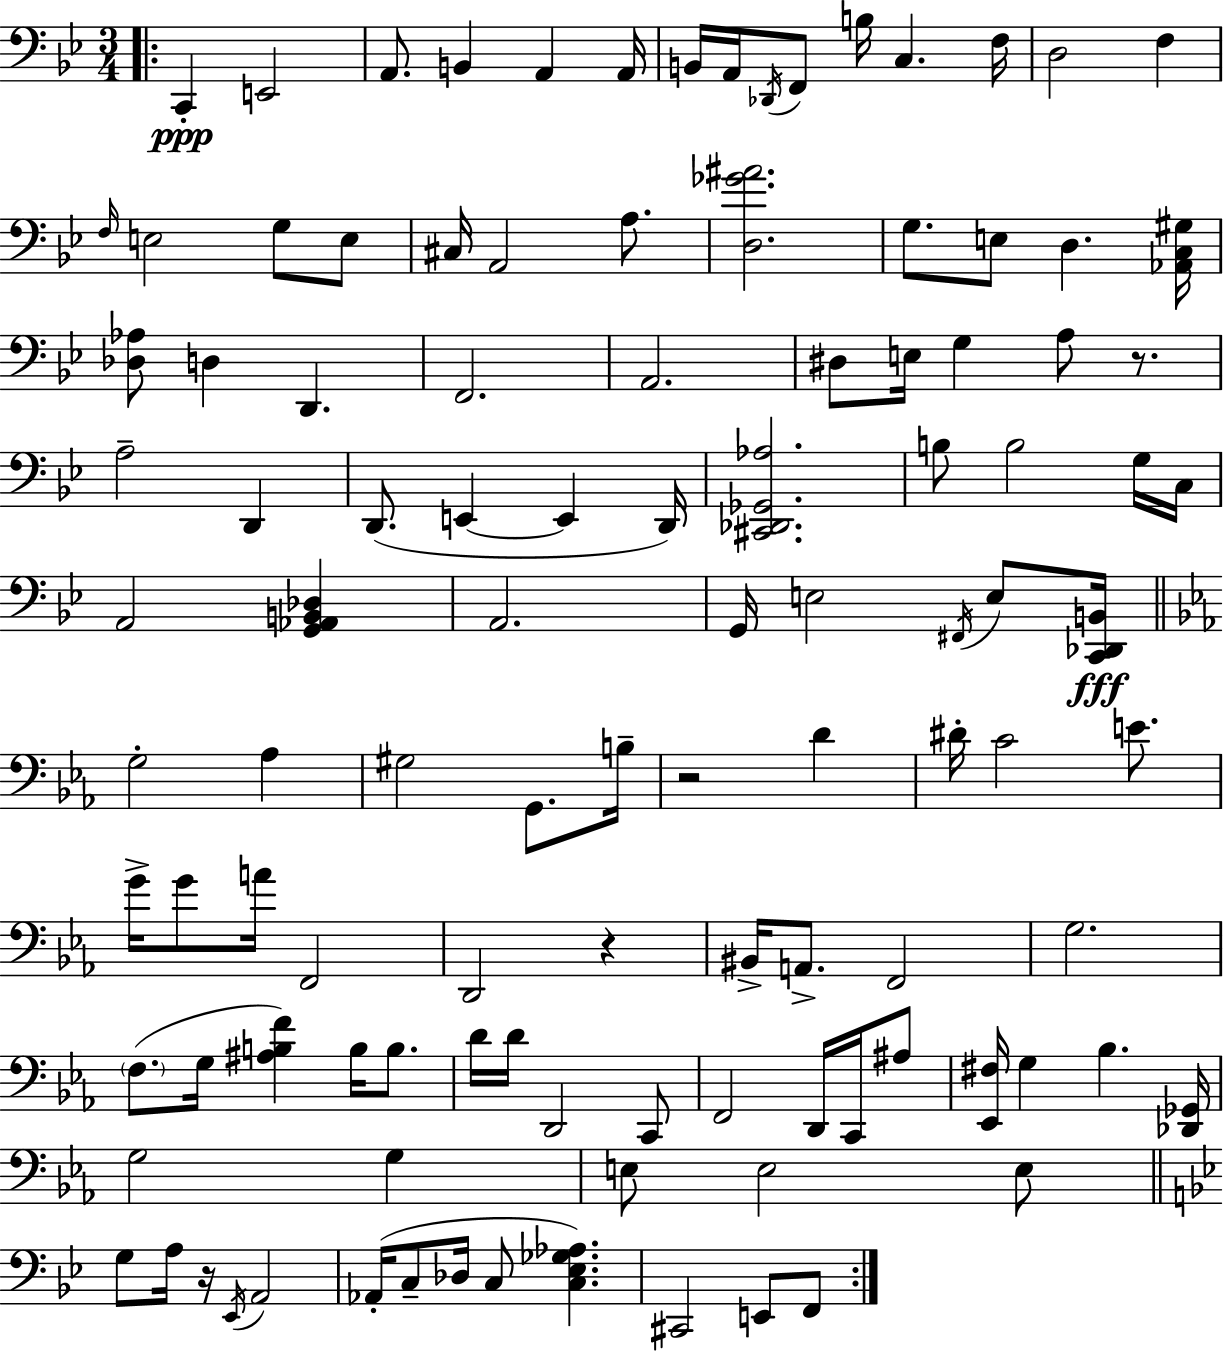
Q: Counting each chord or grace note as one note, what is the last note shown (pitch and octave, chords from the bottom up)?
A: F2